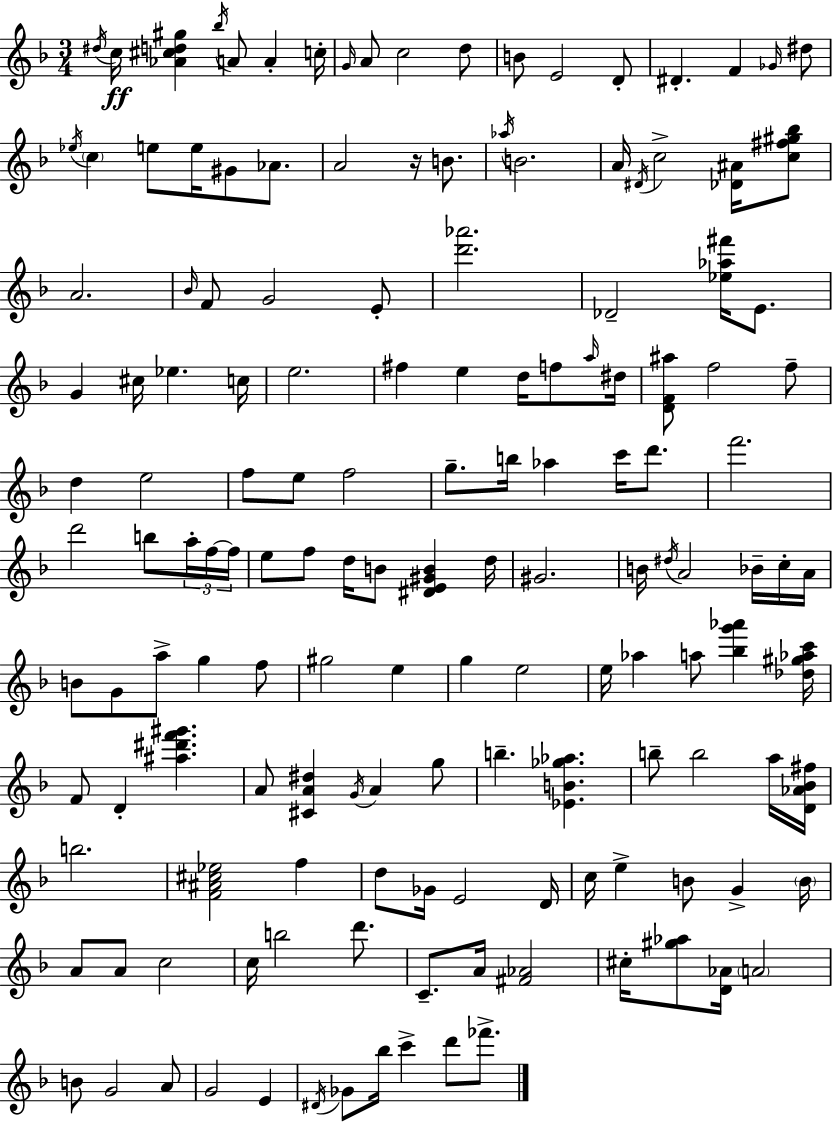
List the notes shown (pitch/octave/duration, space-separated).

{D#5/s} C5/s [Ab4,C#5,D5,G#5]/q {Bb5/s} A4/e A4/q C5/s {G4/s} A4/e C5/h D5/e B4/e E4/h D4/e D#4/q. F4/q {Gb4/s} D#5/e {Eb5/s} C5/q E5/e E5/s G#4/e Ab4/e. A4/h R/s B4/e. {Ab5/s} B4/h. A4/s {D#4/s} C5/h [Db4,A#4]/s [C5,F#5,G#5,Bb5]/e A4/h. {Bb4/s} F4/e G4/h E4/e [D6,Ab6]/h. Db4/h [Eb5,Ab5,F#6]/s E4/e. G4/q C#5/s Eb5/q. C5/s E5/h. F#5/q E5/q D5/s F5/e {A5/s} D#5/s [D4,F4,A#5]/e F5/h F5/e D5/q E5/h F5/e E5/e F5/h G5/e. B5/s Ab5/q C6/s D6/e. F6/h. D6/h B5/e 3(A5/s F5/s F5/s) E5/e F5/e D5/s B4/e [D#4,E4,G#4,B4]/q D5/s G#4/h. B4/s {D#5/s} A4/h Bb4/s C5/s A4/s B4/e G4/e A5/e G5/q F5/e G#5/h E5/q G5/q E5/h E5/s Ab5/q A5/e [Bb5,G6,Ab6]/q [Db5,G#5,Ab5,C6]/s F4/e D4/q [A#5,D#6,F6,G#6]/q. A4/e [C#4,A4,D#5]/q {G4/s} A4/q G5/e B5/q. [Eb4,B4,Gb5,Ab5]/q. B5/e B5/h A5/s [D4,Ab4,Bb4,F#5]/s B5/h. [F4,A#4,C#5,Eb5]/h F5/q D5/e Gb4/s E4/h D4/s C5/s E5/q B4/e G4/q B4/s A4/e A4/e C5/h C5/s B5/h D6/e. C4/e. A4/s [F#4,Ab4]/h C#5/s [G#5,Ab5]/e [D4,Ab4]/s A4/h B4/e G4/h A4/e G4/h E4/q {D#4/s} Gb4/e Bb5/s C6/q D6/e Fb6/e.